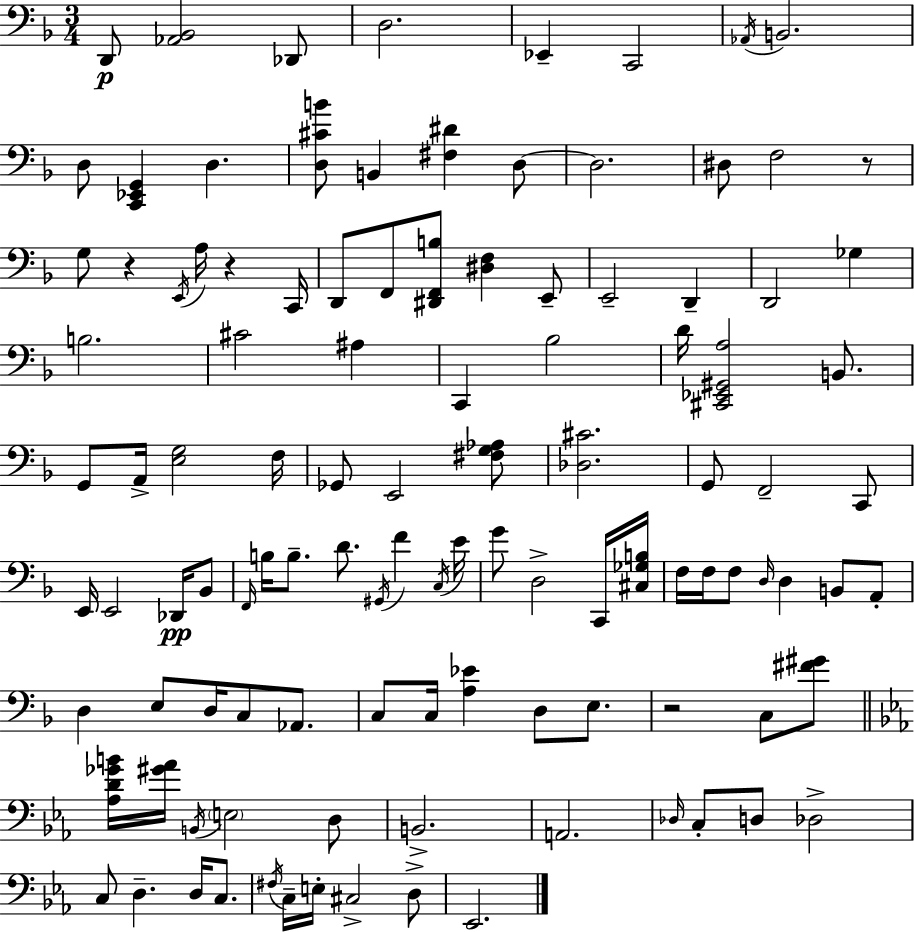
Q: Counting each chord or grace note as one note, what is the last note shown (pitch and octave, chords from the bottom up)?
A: Eb2